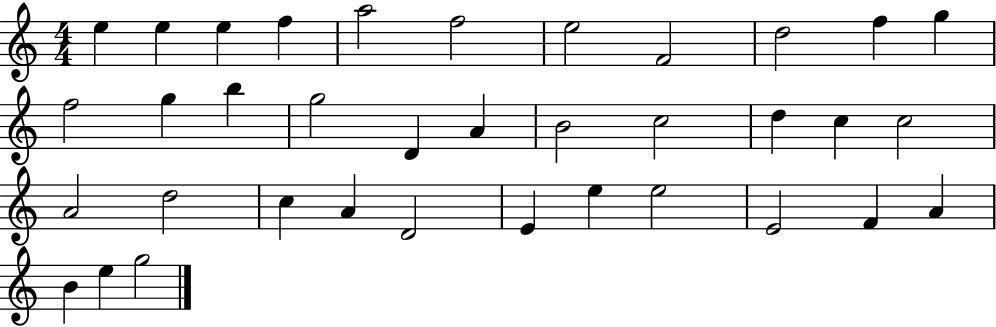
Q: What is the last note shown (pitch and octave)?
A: G5